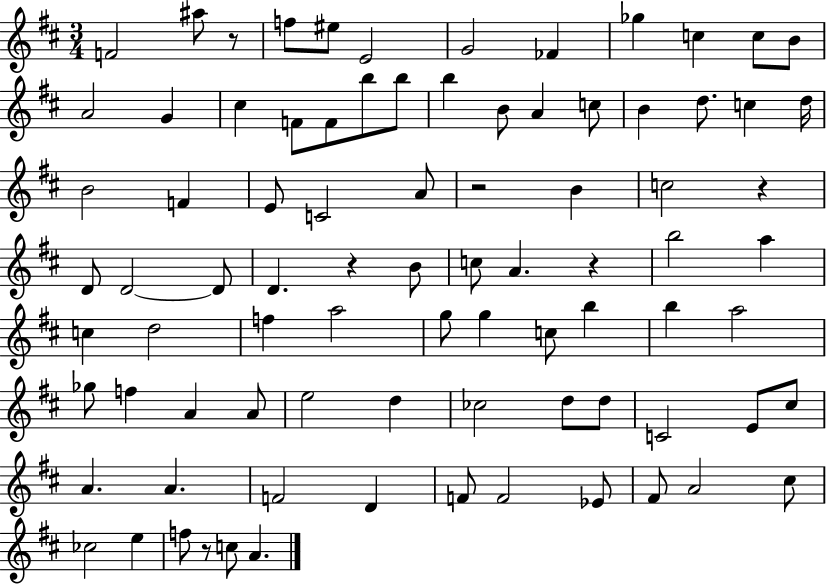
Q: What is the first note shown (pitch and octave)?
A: F4